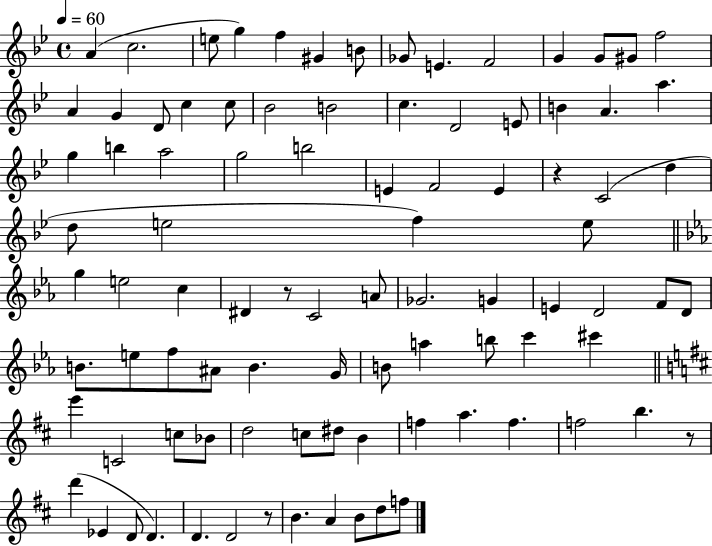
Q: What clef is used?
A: treble